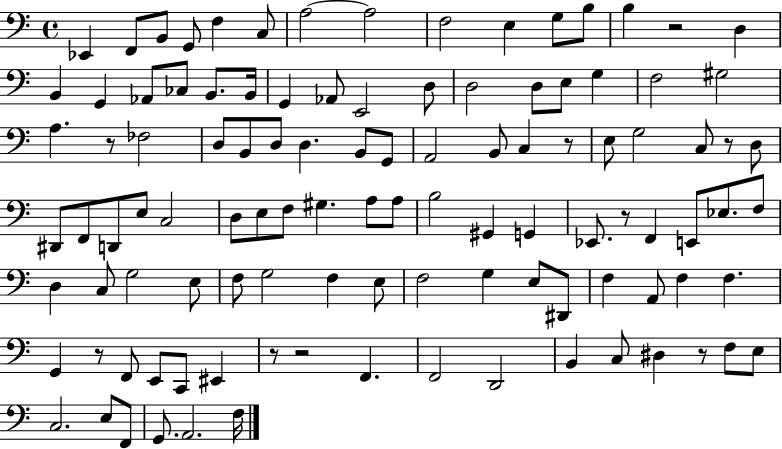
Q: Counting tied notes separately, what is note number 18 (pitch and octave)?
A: Cb3